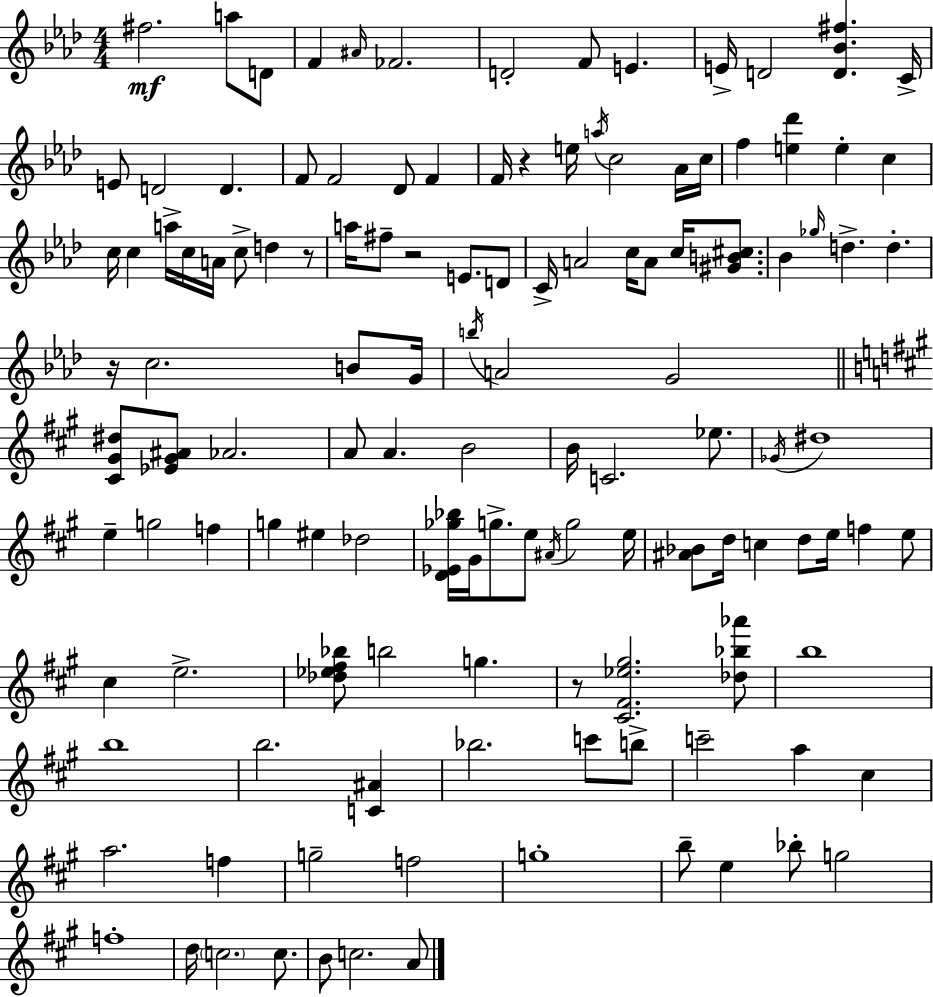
F#5/h. A5/e D4/e F4/q {A#4/s} Fb4/h. D4/h F4/e E4/q. E4/s D4/h [D4,Bb4,F#5]/q. C4/s E4/e D4/h D4/q. F4/e F4/h Db4/e F4/q F4/s R/q E5/s {A5/s} C5/h Ab4/s C5/s F5/q [E5,Db6]/q E5/q C5/q C5/s C5/q A5/s C5/s A4/s C5/e D5/q R/e A5/s F#5/e R/h E4/e. D4/e C4/s A4/h C5/s A4/e C5/s [G#4,B4,C#5]/e. Bb4/q {Gb5/s} D5/q. D5/q. R/s C5/h. B4/e G4/s {B5/s} A4/h G4/h [C#4,G#4,D#5]/e [Eb4,G#4,A#4]/e Ab4/h. A4/e A4/q. B4/h B4/s C4/h. Eb5/e. {Gb4/s} D#5/w E5/q G5/h F5/q G5/q E#5/q Db5/h [D4,Eb4,Gb5,Bb5]/s G#4/s G5/e. E5/e {A#4/s} G5/h E5/s [A#4,Bb4]/e D5/s C5/q D5/e E5/s F5/q E5/e C#5/q E5/h. [Db5,Eb5,F#5,Bb5]/e B5/h G5/q. R/e [C#4,F#4,Eb5,G#5]/h. [Db5,Bb5,Ab6]/e B5/w B5/w B5/h. [C4,A#4]/q Bb5/h. C6/e B5/e C6/h A5/q C#5/q A5/h. F5/q G5/h F5/h G5/w B5/e E5/q Bb5/e G5/h F5/w D5/s C5/h. C5/e. B4/e C5/h. A4/e